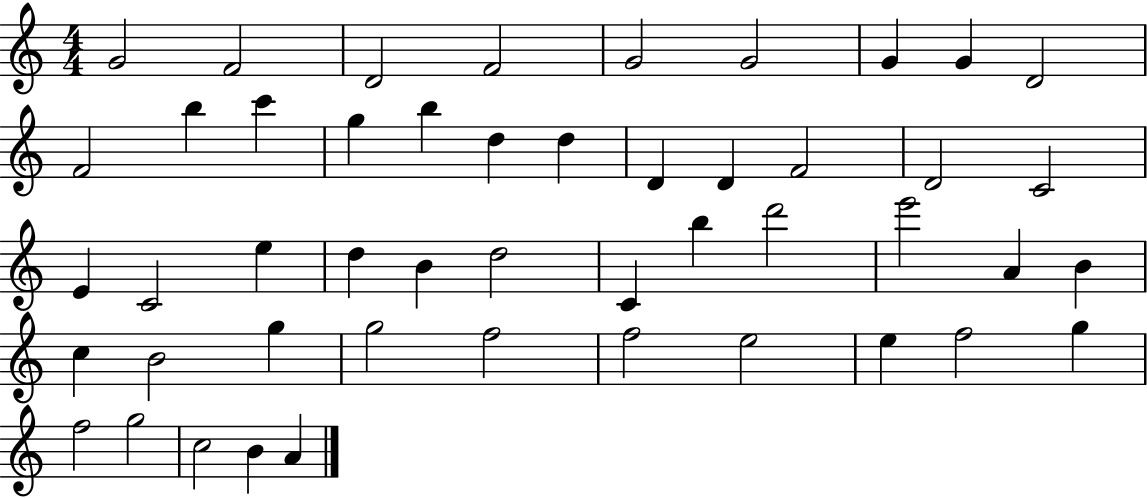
{
  \clef treble
  \numericTimeSignature
  \time 4/4
  \key c \major
  g'2 f'2 | d'2 f'2 | g'2 g'2 | g'4 g'4 d'2 | \break f'2 b''4 c'''4 | g''4 b''4 d''4 d''4 | d'4 d'4 f'2 | d'2 c'2 | \break e'4 c'2 e''4 | d''4 b'4 d''2 | c'4 b''4 d'''2 | e'''2 a'4 b'4 | \break c''4 b'2 g''4 | g''2 f''2 | f''2 e''2 | e''4 f''2 g''4 | \break f''2 g''2 | c''2 b'4 a'4 | \bar "|."
}